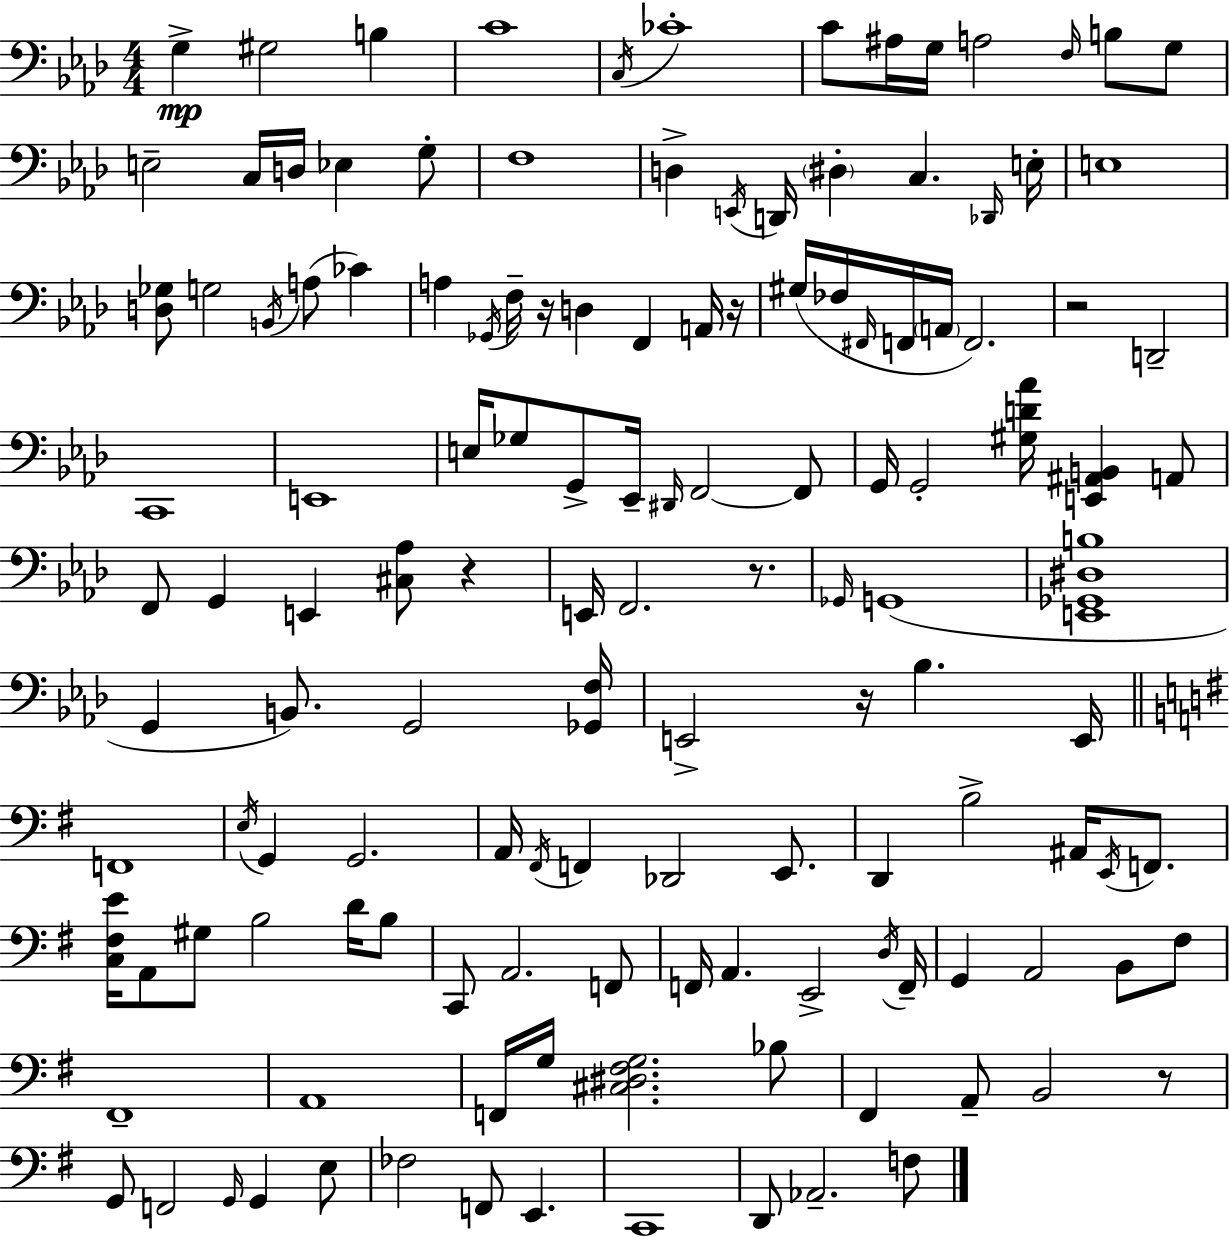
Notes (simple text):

G3/q G#3/h B3/q C4/w {C3/s} Cb4/w C4/e A#3/s G3/s A3/h {F3/s} B3/e G3/e E3/h C3/s D3/s Eb3/q G3/e F3/w D3/q {E2/s} D2/s D#3/q C3/q. {Db2/s} E3/s E3/w [D3,Gb3]/e G3/h {B2/s} A3/e Cb4/q A3/q {Gb2/s} F3/s R/s D3/q F2/q A2/s R/s G#3/s Fb3/s {F#2/s} F2/s A2/s F2/h. R/h D2/h C2/w E2/w E3/s Gb3/e G2/e Eb2/s {D#2/s} F2/h F2/e G2/s G2/h [G#3,D4,Ab4]/s [E2,A#2,B2]/q A2/e F2/e G2/q E2/q [C#3,Ab3]/e R/q E2/s F2/h. R/e. {Gb2/s} G2/w [E2,Gb2,D#3,B3]/w G2/q B2/e. G2/h [Gb2,F3]/s E2/h R/s Bb3/q. E2/s F2/w {E3/s} G2/q G2/h. A2/s {F#2/s} F2/q Db2/h E2/e. D2/q B3/h A#2/s {E2/s} F2/e. [C3,F#3,E4]/s A2/e G#3/e B3/h D4/s B3/e C2/e A2/h. F2/e F2/s A2/q. E2/h {D3/s} F2/s G2/q A2/h B2/e F#3/e F#2/w A2/w F2/s G3/s [C#3,D#3,F#3,G3]/h. Bb3/e F#2/q A2/e B2/h R/e G2/e F2/h {G2/s} G2/q E3/e Fb3/h F2/e E2/q. C2/w D2/e Ab2/h. F3/e